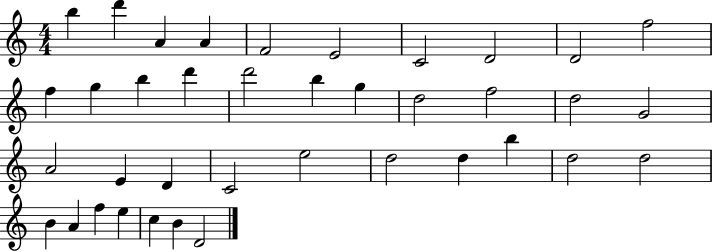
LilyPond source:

{
  \clef treble
  \numericTimeSignature
  \time 4/4
  \key c \major
  b''4 d'''4 a'4 a'4 | f'2 e'2 | c'2 d'2 | d'2 f''2 | \break f''4 g''4 b''4 d'''4 | d'''2 b''4 g''4 | d''2 f''2 | d''2 g'2 | \break a'2 e'4 d'4 | c'2 e''2 | d''2 d''4 b''4 | d''2 d''2 | \break b'4 a'4 f''4 e''4 | c''4 b'4 d'2 | \bar "|."
}